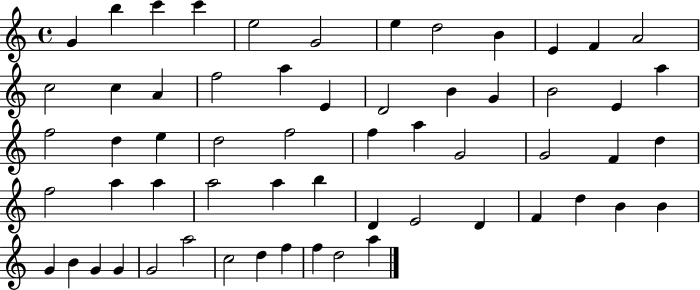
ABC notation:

X:1
T:
M:C
L:1/8
K:C
G2 b2 c'2 c'2 | e4 G4 | e2 d4 B2 | E2 F2 A4 |
c4 c2 A2 | f4 a2 E2 | D4 B2 G2 | B4 E2 a2 |
f4 d2 e2 | d4 f4 | f2 a2 G4 | G4 F2 d2 |
f4 a2 a2 | a4 a2 b2 | D2 E4 D2 | F2 d2 B2 B2 |
G2 B2 G2 G2 | G4 a4 | c4 d2 f2 | f2 d4 a2 |]